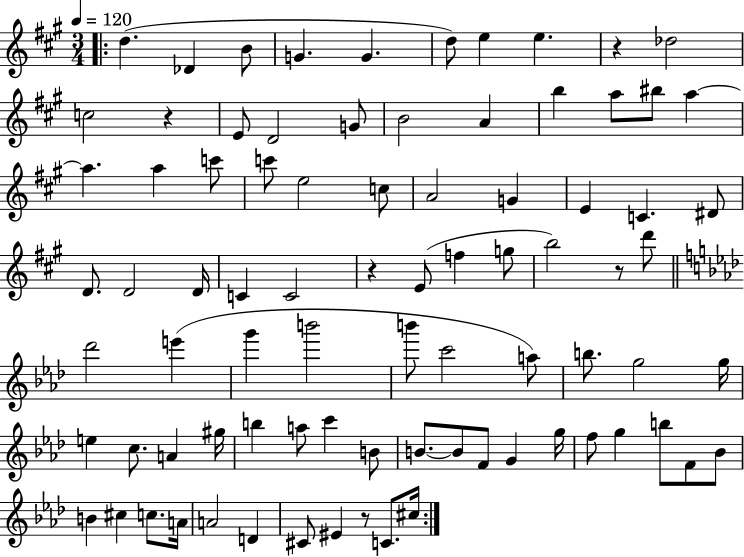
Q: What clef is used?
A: treble